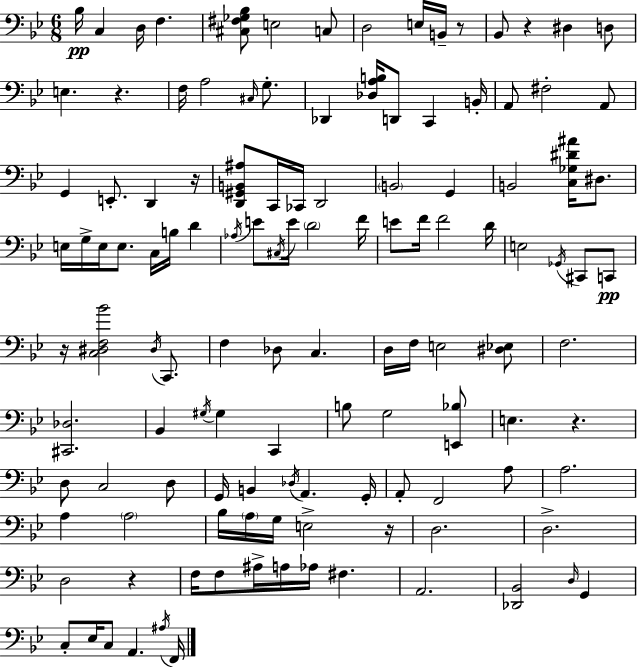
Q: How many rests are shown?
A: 8